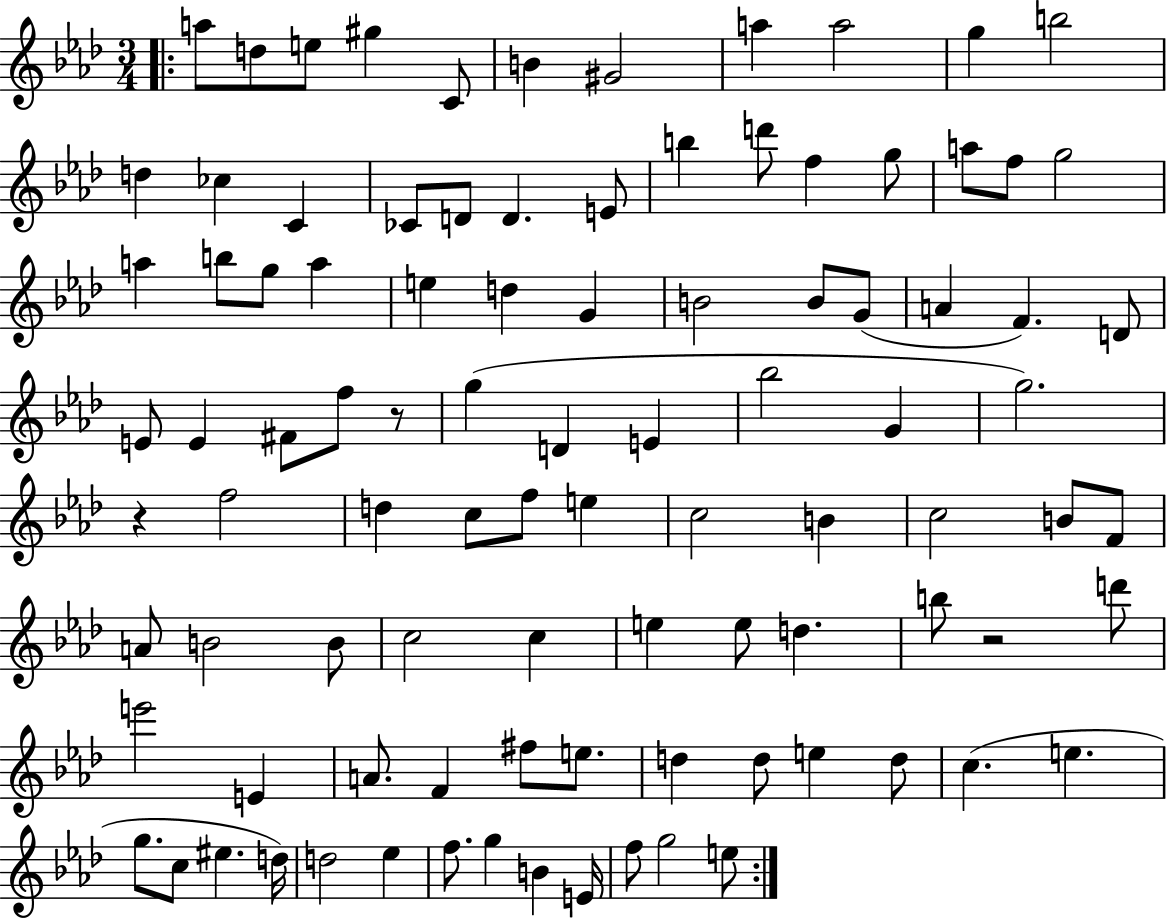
X:1
T:
M:3/4
L:1/8
K:Ab
|: =a =d =e ^g2 C | =B2 ^G4 | =a2 =a4 | g2 =b4 |
=d2 _c2 =C2 | _C =D =D3 =E | =b2 =d' f2 g | =a f g4 |
=a2 =b g =a2 | =e2 =d2 G2 | =B4 =B (G | =A2 F3) =D |
=E =E2 ^F =f z | (g2 =D2 =E2 | b4 G2 | g6) |
z2 f4 | =d2 c f =e2 | c4 =B2 | c4 =B F |
=A =B4 =B | c4 c2 | =e2 =e =d3 | =b z4 =d' |
=e'4 =E2 | =A3/2 F2 ^f =e3/2 | =d2 =d =e2 =d | (c3 =e3 |
g3/2 c ^e3 =d/2) | =d4 e2 | f3/2 g2 =B2 =E/2 | f g4 =e :|